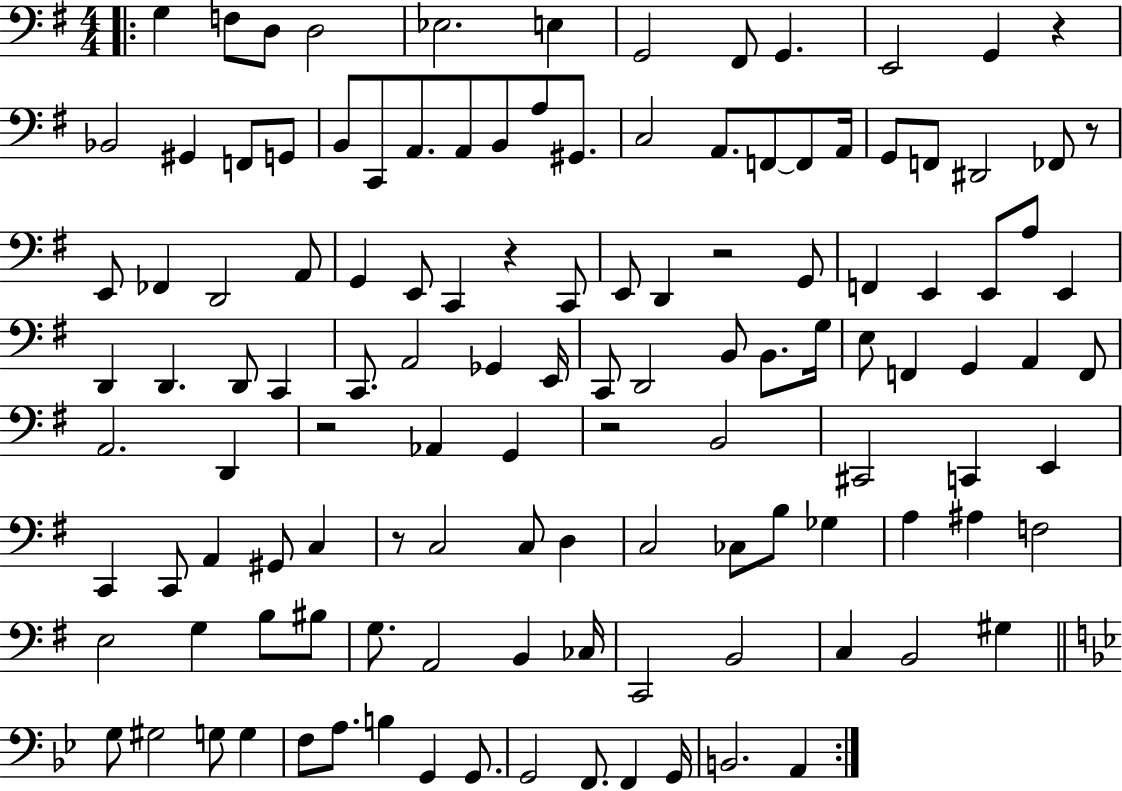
G3/q F3/e D3/e D3/h Eb3/h. E3/q G2/h F#2/e G2/q. E2/h G2/q R/q Bb2/h G#2/q F2/e G2/e B2/e C2/e A2/e. A2/e B2/e A3/e G#2/e. C3/h A2/e. F2/e F2/e A2/s G2/e F2/e D#2/h Fb2/e R/e E2/e Fb2/q D2/h A2/e G2/q E2/e C2/q R/q C2/e E2/e D2/q R/h G2/e F2/q E2/q E2/e A3/e E2/q D2/q D2/q. D2/e C2/q C2/e. A2/h Gb2/q E2/s C2/e D2/h B2/e B2/e. G3/s E3/e F2/q G2/q A2/q F2/e A2/h. D2/q R/h Ab2/q G2/q R/h B2/h C#2/h C2/q E2/q C2/q C2/e A2/q G#2/e C3/q R/e C3/h C3/e D3/q C3/h Cb3/e B3/e Gb3/q A3/q A#3/q F3/h E3/h G3/q B3/e B#3/e G3/e. A2/h B2/q Cb3/s C2/h B2/h C3/q B2/h G#3/q G3/e G#3/h G3/e G3/q F3/e A3/e. B3/q G2/q G2/e. G2/h F2/e. F2/q G2/s B2/h. A2/q